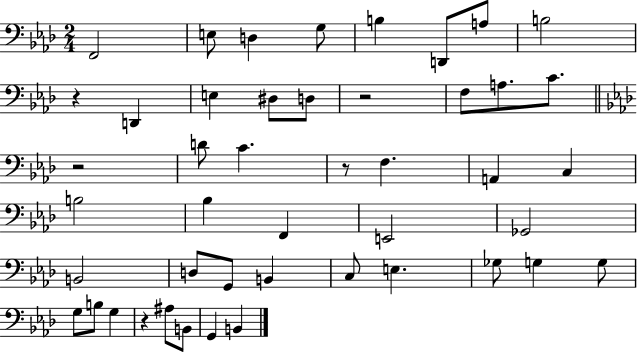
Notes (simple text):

F2/h E3/e D3/q G3/e B3/q D2/e A3/e B3/h R/q D2/q E3/q D#3/e D3/e R/h F3/e A3/e. C4/e. R/h D4/e C4/q. R/e F3/q. A2/q C3/q B3/h Bb3/q F2/q E2/h Gb2/h B2/h D3/e G2/e B2/q C3/e E3/q. Gb3/e G3/q G3/e G3/e B3/e G3/q R/q A#3/e B2/e G2/q B2/q